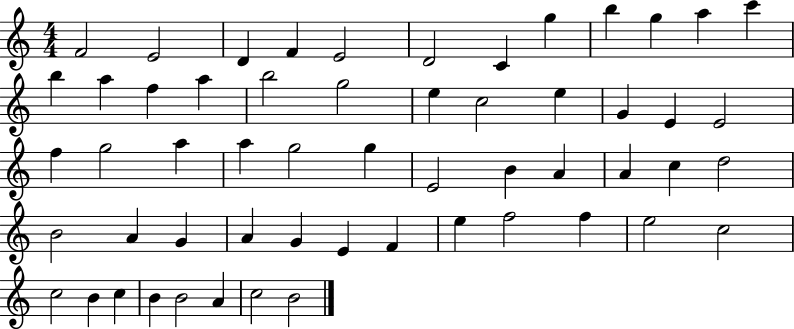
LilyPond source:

{
  \clef treble
  \numericTimeSignature
  \time 4/4
  \key c \major
  f'2 e'2 | d'4 f'4 e'2 | d'2 c'4 g''4 | b''4 g''4 a''4 c'''4 | \break b''4 a''4 f''4 a''4 | b''2 g''2 | e''4 c''2 e''4 | g'4 e'4 e'2 | \break f''4 g''2 a''4 | a''4 g''2 g''4 | e'2 b'4 a'4 | a'4 c''4 d''2 | \break b'2 a'4 g'4 | a'4 g'4 e'4 f'4 | e''4 f''2 f''4 | e''2 c''2 | \break c''2 b'4 c''4 | b'4 b'2 a'4 | c''2 b'2 | \bar "|."
}